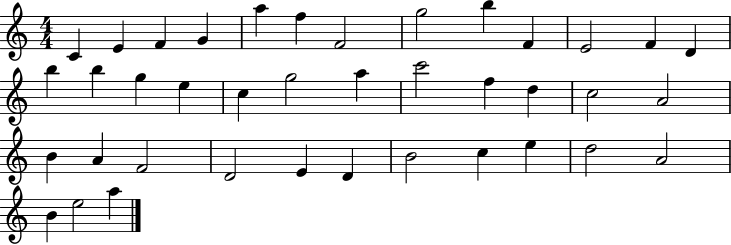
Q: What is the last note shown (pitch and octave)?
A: A5